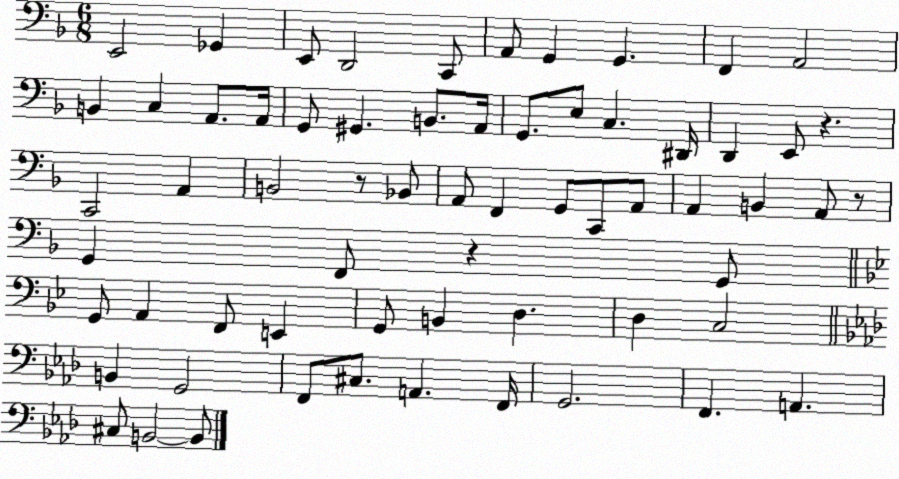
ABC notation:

X:1
T:
M:6/8
L:1/8
K:F clef=bass
E,,4 _G,,2 | E,, D,,4 C,, | A,, G,,2 G,,3 | F,,2 A,,4 |
=B,,2 C,2 A,,3/2 A,,/2 | G,, ^G,,3 =B,,3/2 A,,/2 | G,,3/2 E, C,3 ^D,,/2 | D,,2 E,, z3 |
C,,4 A,,2 | =B,,4 z _B,, | A,, F,,2 G,, C,, A,, | A,,2 =B,,2 A,, z |
G,,2 F,, z2 G,, ||
K:Gm clef=bass
G,, A,,2 F,, =E,,2 | G,, =B,,2 D,3 | D,2 C,4 ||
K:Ab clef=bass
=B,,2 G,,4 | F,, ^C,3/2 =A,,3 F,,/2 | G,,6 | F,,3 =A,,3 |
^C, =B,,4- =B,, |]